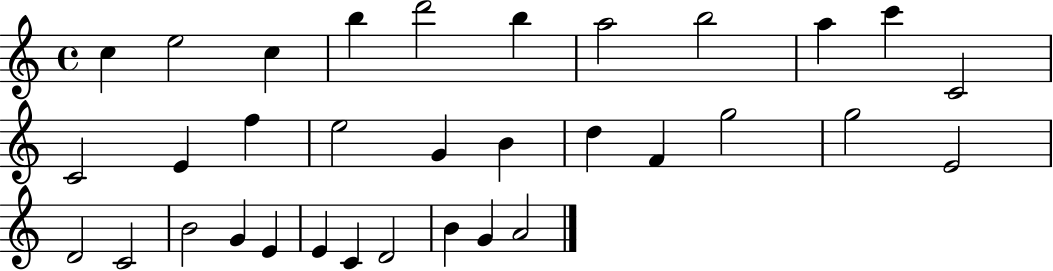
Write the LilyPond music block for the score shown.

{
  \clef treble
  \time 4/4
  \defaultTimeSignature
  \key c \major
  c''4 e''2 c''4 | b''4 d'''2 b''4 | a''2 b''2 | a''4 c'''4 c'2 | \break c'2 e'4 f''4 | e''2 g'4 b'4 | d''4 f'4 g''2 | g''2 e'2 | \break d'2 c'2 | b'2 g'4 e'4 | e'4 c'4 d'2 | b'4 g'4 a'2 | \break \bar "|."
}